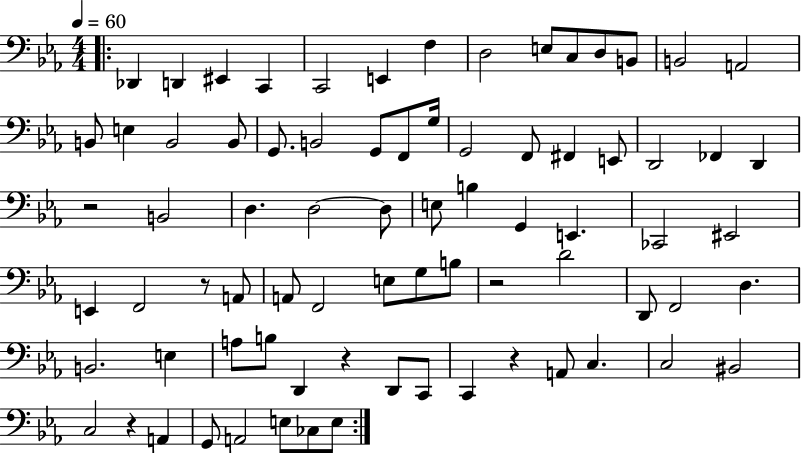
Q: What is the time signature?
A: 4/4